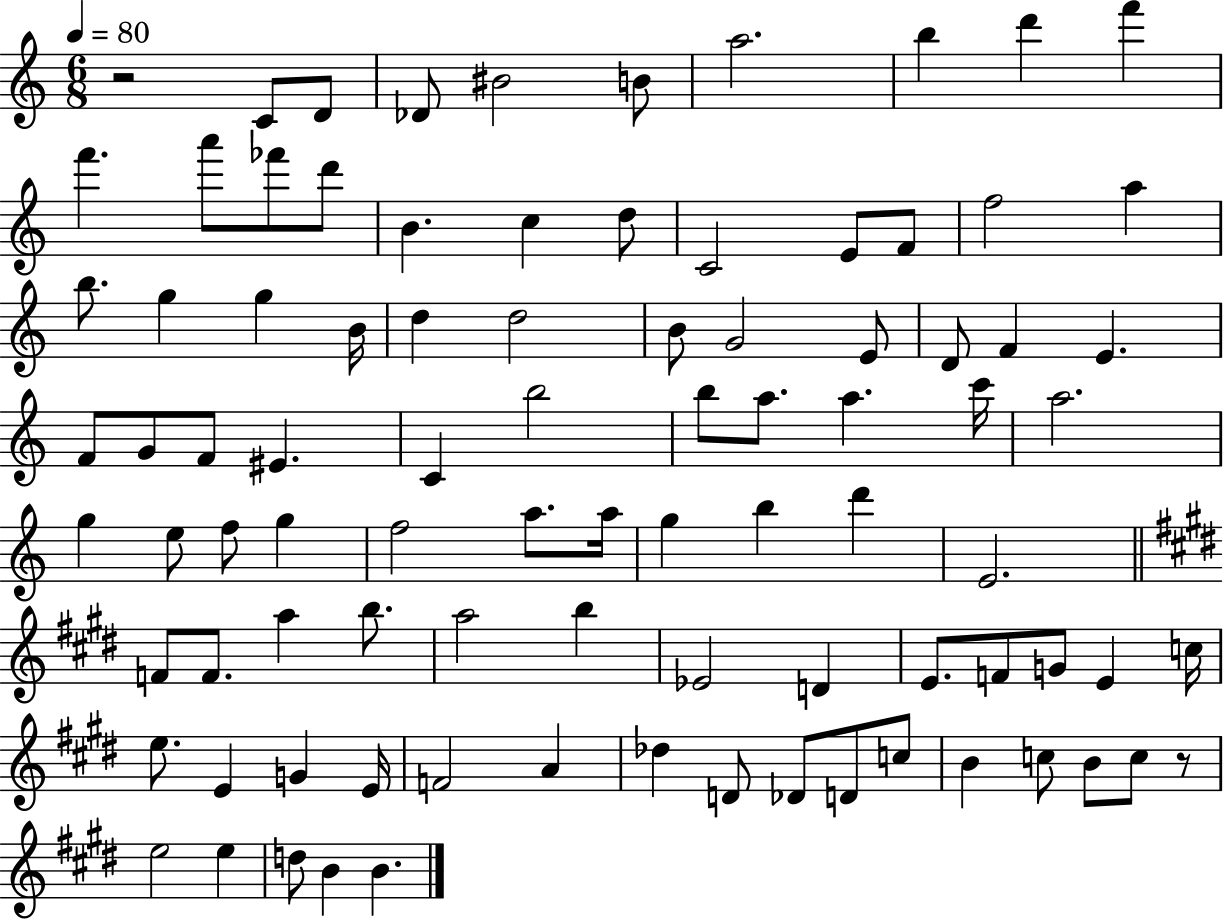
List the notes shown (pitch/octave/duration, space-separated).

R/h C4/e D4/e Db4/e B#4/h B4/e A5/h. B5/q D6/q F6/q F6/q. A6/e Fb6/e D6/e B4/q. C5/q D5/e C4/h E4/e F4/e F5/h A5/q B5/e. G5/q G5/q B4/s D5/q D5/h B4/e G4/h E4/e D4/e F4/q E4/q. F4/e G4/e F4/e E#4/q. C4/q B5/h B5/e A5/e. A5/q. C6/s A5/h. G5/q E5/e F5/e G5/q F5/h A5/e. A5/s G5/q B5/q D6/q E4/h. F4/e F4/e. A5/q B5/e. A5/h B5/q Eb4/h D4/q E4/e. F4/e G4/e E4/q C5/s E5/e. E4/q G4/q E4/s F4/h A4/q Db5/q D4/e Db4/e D4/e C5/e B4/q C5/e B4/e C5/e R/e E5/h E5/q D5/e B4/q B4/q.